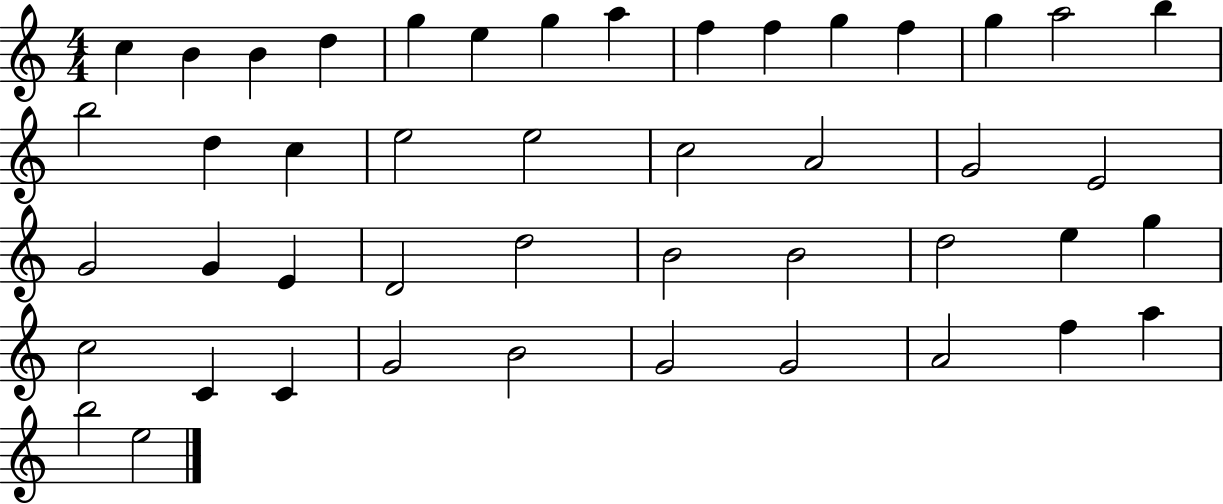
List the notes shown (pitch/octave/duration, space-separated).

C5/q B4/q B4/q D5/q G5/q E5/q G5/q A5/q F5/q F5/q G5/q F5/q G5/q A5/h B5/q B5/h D5/q C5/q E5/h E5/h C5/h A4/h G4/h E4/h G4/h G4/q E4/q D4/h D5/h B4/h B4/h D5/h E5/q G5/q C5/h C4/q C4/q G4/h B4/h G4/h G4/h A4/h F5/q A5/q B5/h E5/h